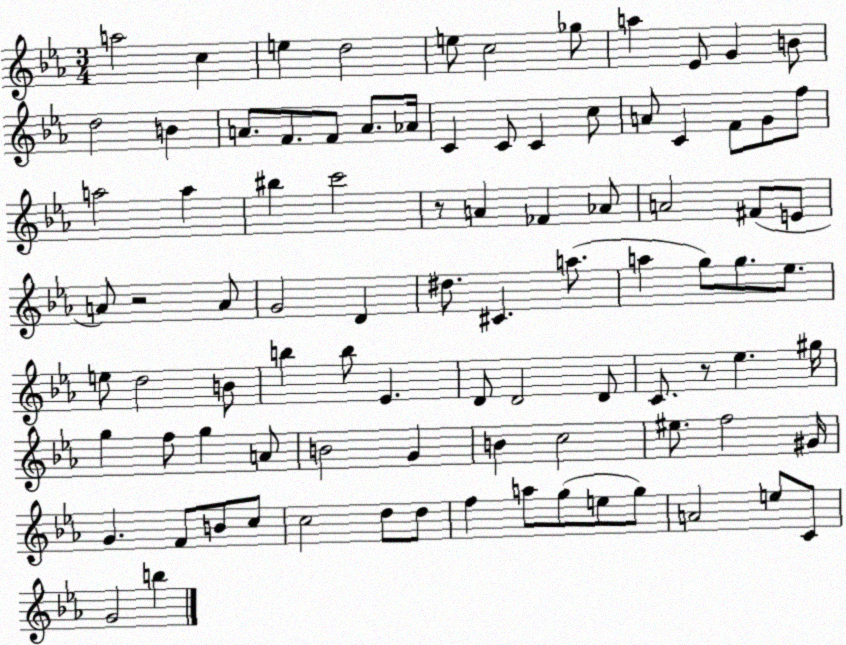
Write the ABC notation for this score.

X:1
T:
M:3/4
L:1/8
K:Eb
=a4 c2 | =e2 d4 | =e c4 _g | =a2 E G2 =B |
d4 =B2 | =A3/2 F3/2 F =A3/2 _A/2 | C2 C C2 c | =A C2 F G f |
=a4 =a2 | ^b2 c'4 | z =A2 _F2 _A | =A4 (^F =E |
=A) z4 =A | G4 D2 | ^d3/2 ^C3 (=a3/2 | =a2 g) g3/2 e3/2 |
=e d4 =B | =b2 =b E3 | D D4 D | C3/2 z e3 ^g/2 |
g2 f g2 =A | =B4 G2 | =B2 c4 | ^e3/2 f4 ^G/2 |
G3 F =B c | c4 d d | f2 =a (g =e g) | =A4 =e C |
G4 =b2 |]